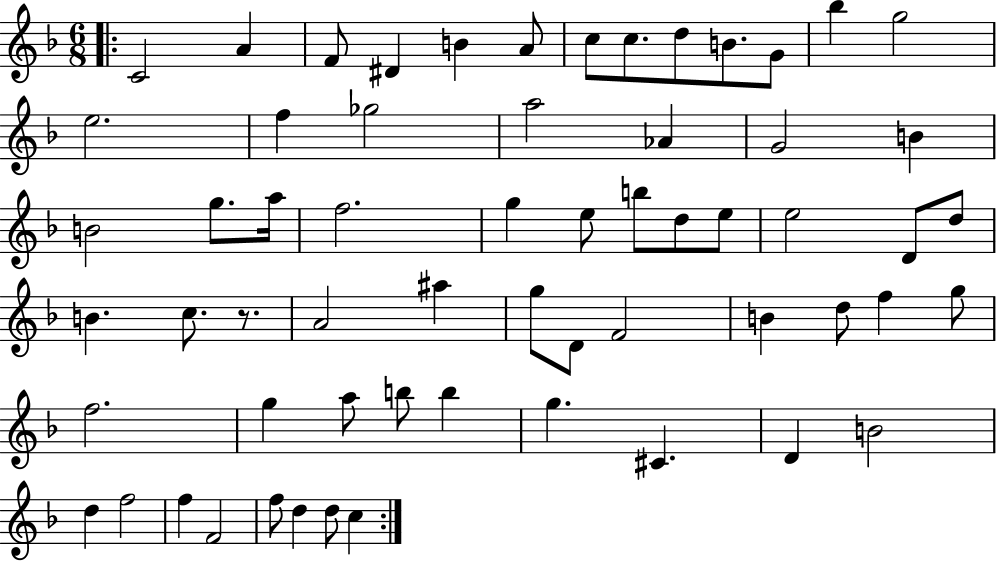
{
  \clef treble
  \numericTimeSignature
  \time 6/8
  \key f \major
  \repeat volta 2 { \bar ".|:" c'2 a'4 | f'8 dis'4 b'4 a'8 | c''8 c''8. d''8 b'8. g'8 | bes''4 g''2 | \break e''2. | f''4 ges''2 | a''2 aes'4 | g'2 b'4 | \break b'2 g''8. a''16 | f''2. | g''4 e''8 b''8 d''8 e''8 | e''2 d'8 d''8 | \break b'4. c''8. r8. | a'2 ais''4 | g''8 d'8 f'2 | b'4 d''8 f''4 g''8 | \break f''2. | g''4 a''8 b''8 b''4 | g''4. cis'4. | d'4 b'2 | \break d''4 f''2 | f''4 f'2 | f''8 d''4 d''8 c''4 | }
}